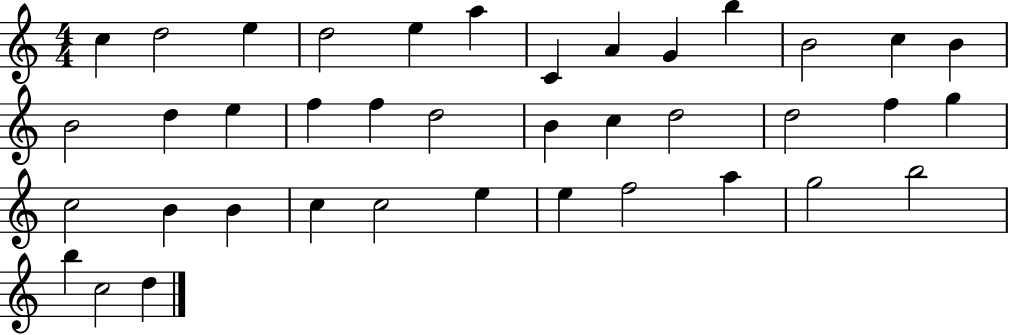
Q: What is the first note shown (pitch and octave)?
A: C5